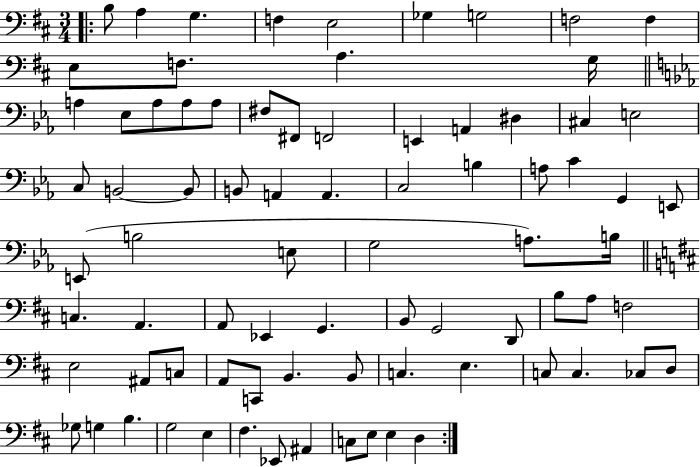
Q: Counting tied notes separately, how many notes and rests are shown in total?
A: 80